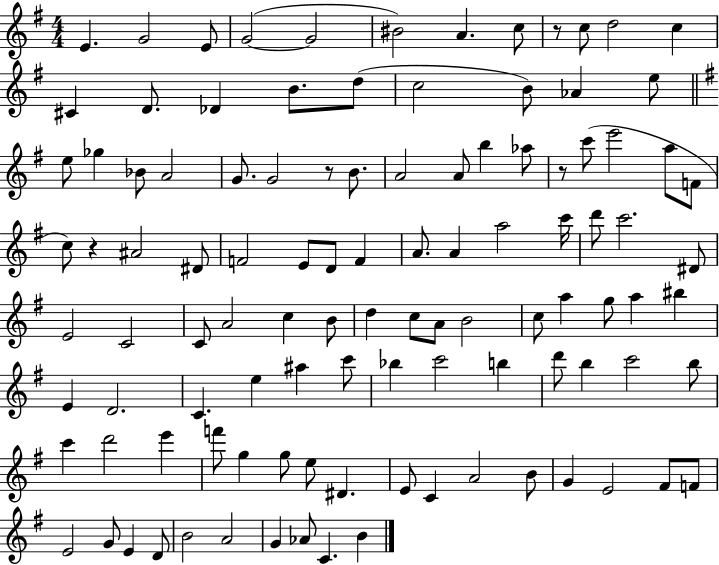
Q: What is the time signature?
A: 4/4